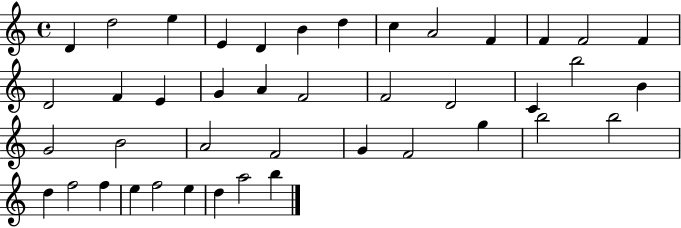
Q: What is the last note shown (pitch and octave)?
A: B5